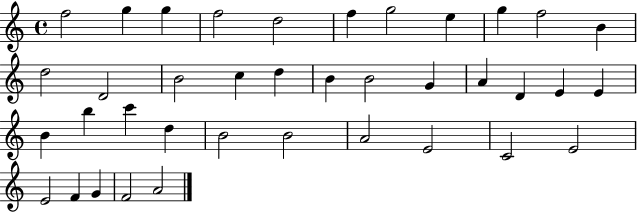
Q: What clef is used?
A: treble